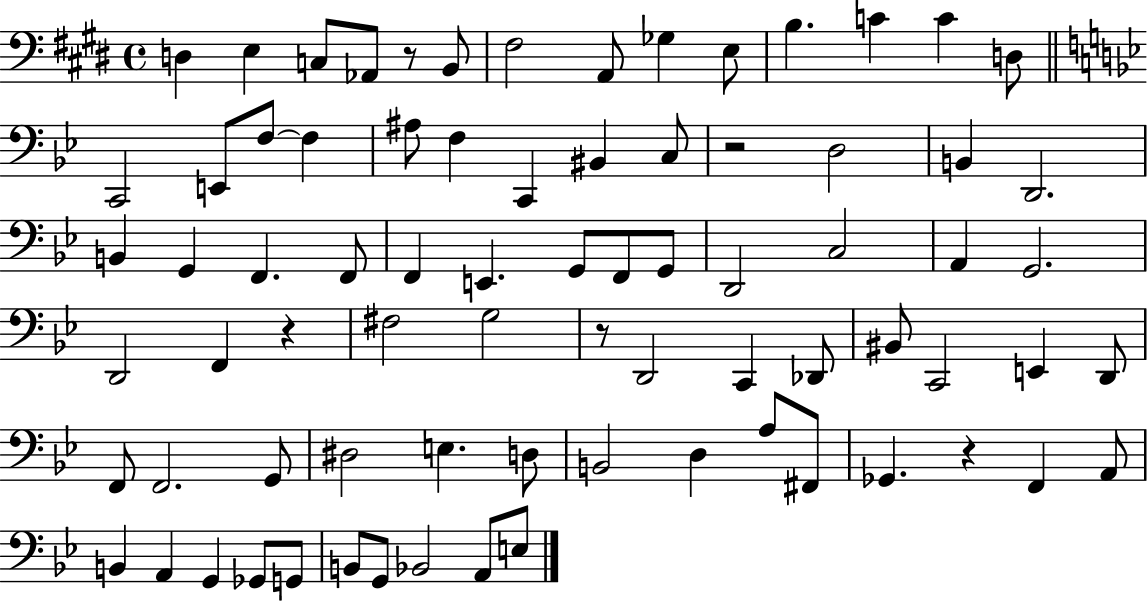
{
  \clef bass
  \time 4/4
  \defaultTimeSignature
  \key e \major
  d4 e4 c8 aes,8 r8 b,8 | fis2 a,8 ges4 e8 | b4. c'4 c'4 d8 | \bar "||" \break \key bes \major c,2 e,8 f8~ f4 | ais8 f4 c,4 bis,4 c8 | r2 d2 | b,4 d,2. | \break b,4 g,4 f,4. f,8 | f,4 e,4. g,8 f,8 g,8 | d,2 c2 | a,4 g,2. | \break d,2 f,4 r4 | fis2 g2 | r8 d,2 c,4 des,8 | bis,8 c,2 e,4 d,8 | \break f,8 f,2. g,8 | dis2 e4. d8 | b,2 d4 a8 fis,8 | ges,4. r4 f,4 a,8 | \break b,4 a,4 g,4 ges,8 g,8 | b,8 g,8 bes,2 a,8 e8 | \bar "|."
}